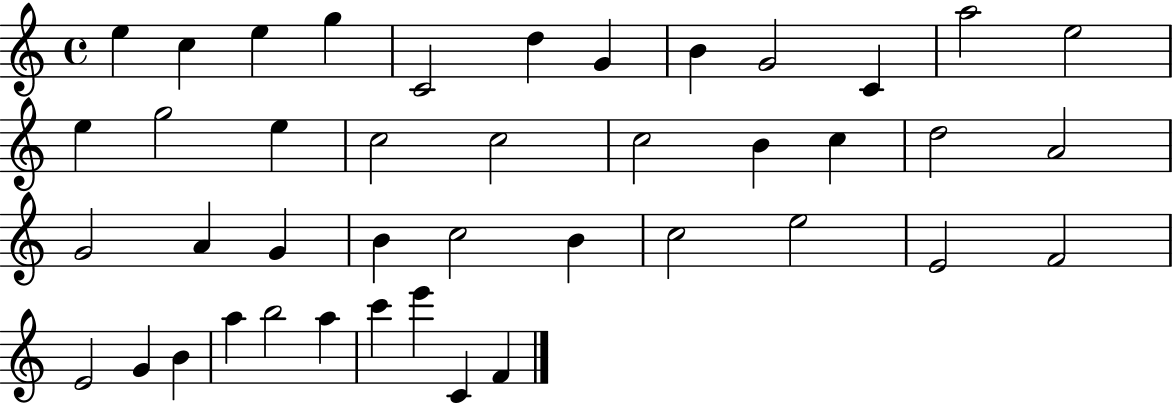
E5/q C5/q E5/q G5/q C4/h D5/q G4/q B4/q G4/h C4/q A5/h E5/h E5/q G5/h E5/q C5/h C5/h C5/h B4/q C5/q D5/h A4/h G4/h A4/q G4/q B4/q C5/h B4/q C5/h E5/h E4/h F4/h E4/h G4/q B4/q A5/q B5/h A5/q C6/q E6/q C4/q F4/q